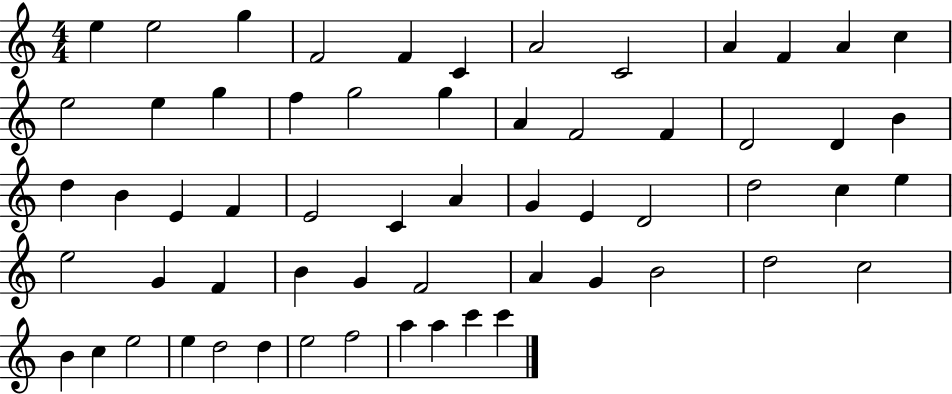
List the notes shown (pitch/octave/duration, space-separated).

E5/q E5/h G5/q F4/h F4/q C4/q A4/h C4/h A4/q F4/q A4/q C5/q E5/h E5/q G5/q F5/q G5/h G5/q A4/q F4/h F4/q D4/h D4/q B4/q D5/q B4/q E4/q F4/q E4/h C4/q A4/q G4/q E4/q D4/h D5/h C5/q E5/q E5/h G4/q F4/q B4/q G4/q F4/h A4/q G4/q B4/h D5/h C5/h B4/q C5/q E5/h E5/q D5/h D5/q E5/h F5/h A5/q A5/q C6/q C6/q